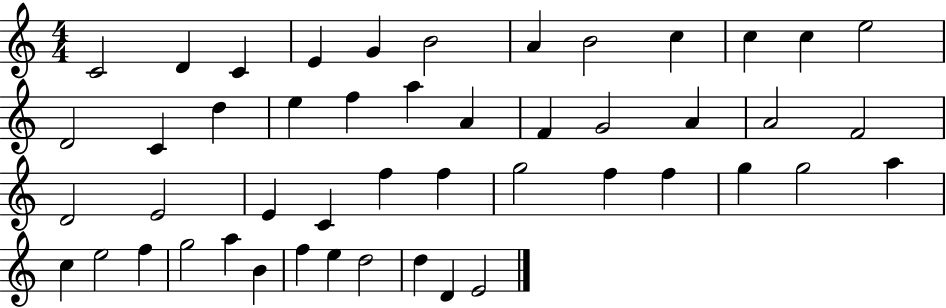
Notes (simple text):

C4/h D4/q C4/q E4/q G4/q B4/h A4/q B4/h C5/q C5/q C5/q E5/h D4/h C4/q D5/q E5/q F5/q A5/q A4/q F4/q G4/h A4/q A4/h F4/h D4/h E4/h E4/q C4/q F5/q F5/q G5/h F5/q F5/q G5/q G5/h A5/q C5/q E5/h F5/q G5/h A5/q B4/q F5/q E5/q D5/h D5/q D4/q E4/h